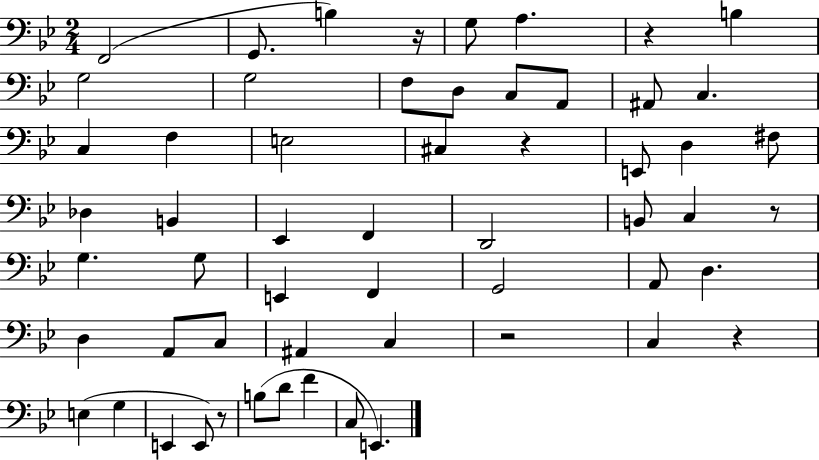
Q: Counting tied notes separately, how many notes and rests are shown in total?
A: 57